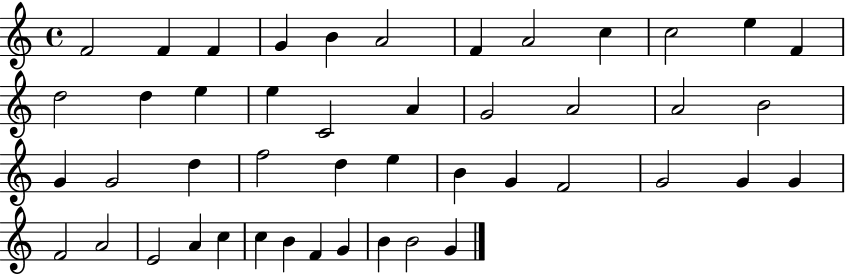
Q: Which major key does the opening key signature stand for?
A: C major